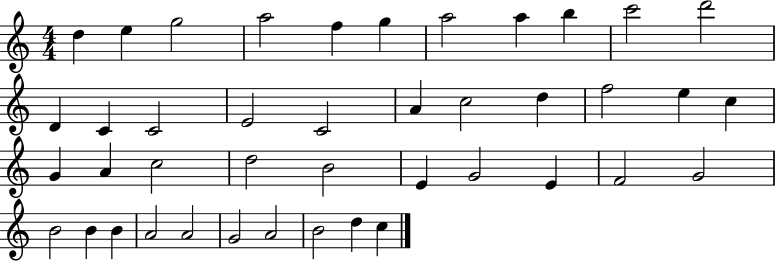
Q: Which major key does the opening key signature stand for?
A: C major